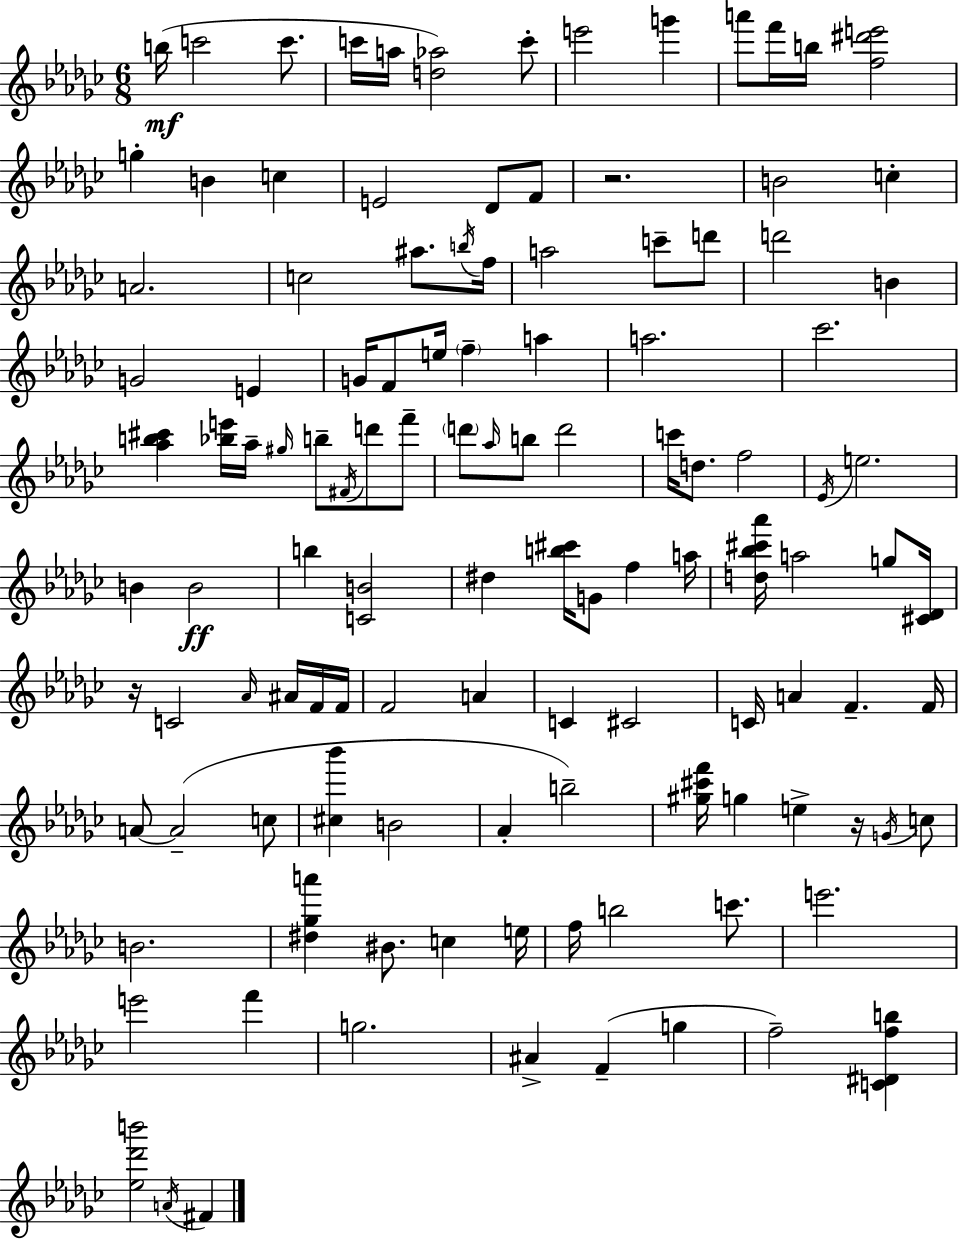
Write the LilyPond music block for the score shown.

{
  \clef treble
  \numericTimeSignature
  \time 6/8
  \key ees \minor
  b''16(\mf c'''2 c'''8. | c'''16 a''16 <d'' aes''>2) c'''8-. | e'''2 g'''4 | a'''8 f'''16 b''16 <f'' dis''' e'''>2 | \break g''4-. b'4 c''4 | e'2 des'8 f'8 | r2. | b'2 c''4-. | \break a'2. | c''2 ais''8. \acciaccatura { b''16 } f''16 | a''2 c'''8-- d'''8 | d'''2 b'4 | \break g'2 e'4 | g'16 f'8 e''16 \parenthesize f''4-- a''4 | a''2. | ces'''2. | \break <aes'' b'' cis'''>4 <bes'' e'''>16 aes''16-- \grace { gis''16 } b''8-- \acciaccatura { fis'16 } d'''8 f'''8-- | \parenthesize d'''8 \grace { aes''16 } b''8 d'''2 | c'''16 d''8. f''2 | \acciaccatura { ees'16 } e''2. | \break b'4 b'2\ff | b''4 <c' b'>2 | dis''4 <b'' cis'''>16 g'8 f''4 a''16 | <d'' bes'' cis''' aes'''>16 a''2 g''8 <cis' des'>16 | \break r16 c'2 \grace { aes'16 } ais'16 f'16 f'16 | f'2 a'4 | c'4 cis'2 | c'16 a'4 f'4.-- f'16 | \break a'8~ a'2--( c''8 | <cis'' bes'''>4 b'2 | aes'4-. b''2--) | <gis'' cis''' f'''>16 g''4 e''4-> r16 \acciaccatura { g'16 } c''8 | \break b'2. | <dis'' ges'' a'''>4 bis'8. c''4 e''16 | f''16 b''2 c'''8. | e'''2. | \break e'''2 f'''4 | g''2. | ais'4-> f'4--( g''4 | f''2--) <c' dis' f'' b''>4 | \break <ees'' des''' b'''>2 \acciaccatura { a'16 } fis'4 | \bar "|."
}